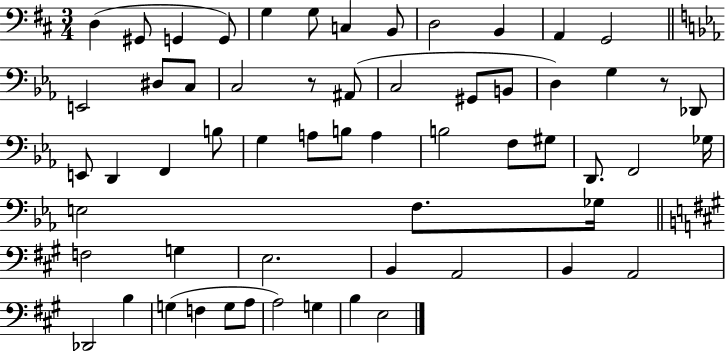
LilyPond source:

{
  \clef bass
  \numericTimeSignature
  \time 3/4
  \key d \major
  d4( gis,8 g,4 g,8) | g4 g8 c4 b,8 | d2 b,4 | a,4 g,2 | \break \bar "||" \break \key c \minor e,2 dis8 c8 | c2 r8 ais,8( | c2 gis,8 b,8 | d4) g4 r8 des,8 | \break e,8 d,4 f,4 b8 | g4 a8 b8 a4 | b2 f8 gis8 | d,8. f,2 ges16 | \break e2 f8. ges16 | \bar "||" \break \key a \major f2 g4 | e2. | b,4 a,2 | b,4 a,2 | \break des,2 b4 | g4( f4 g8 a8 | a2) g4 | b4 e2 | \break \bar "|."
}